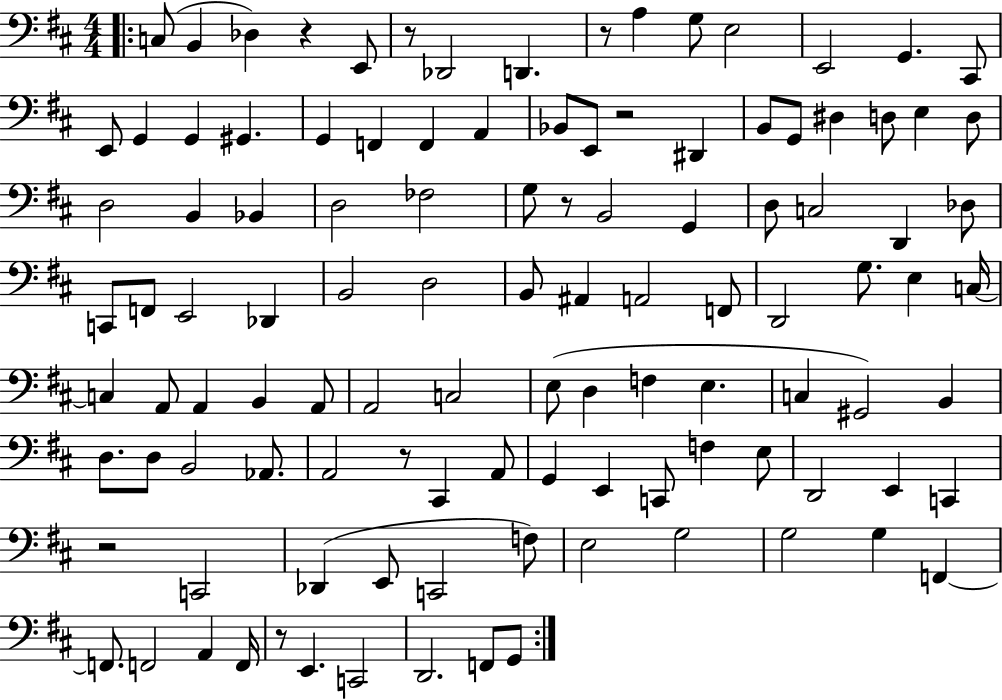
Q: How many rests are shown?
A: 8